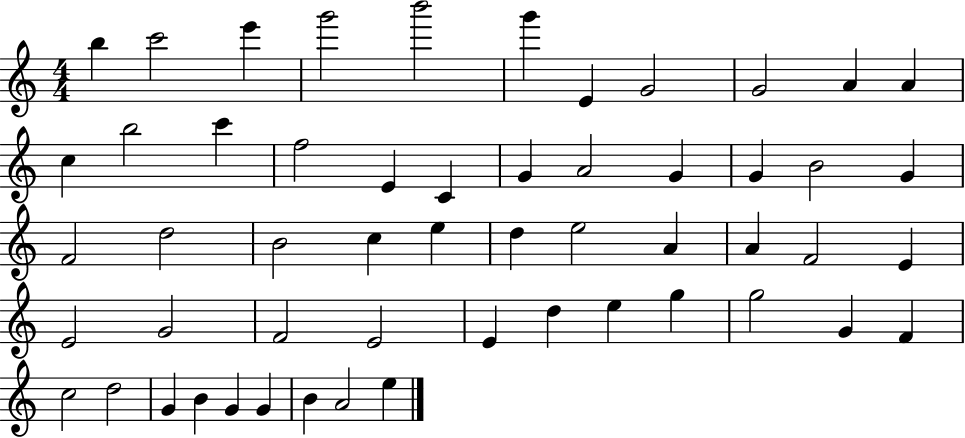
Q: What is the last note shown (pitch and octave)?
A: E5